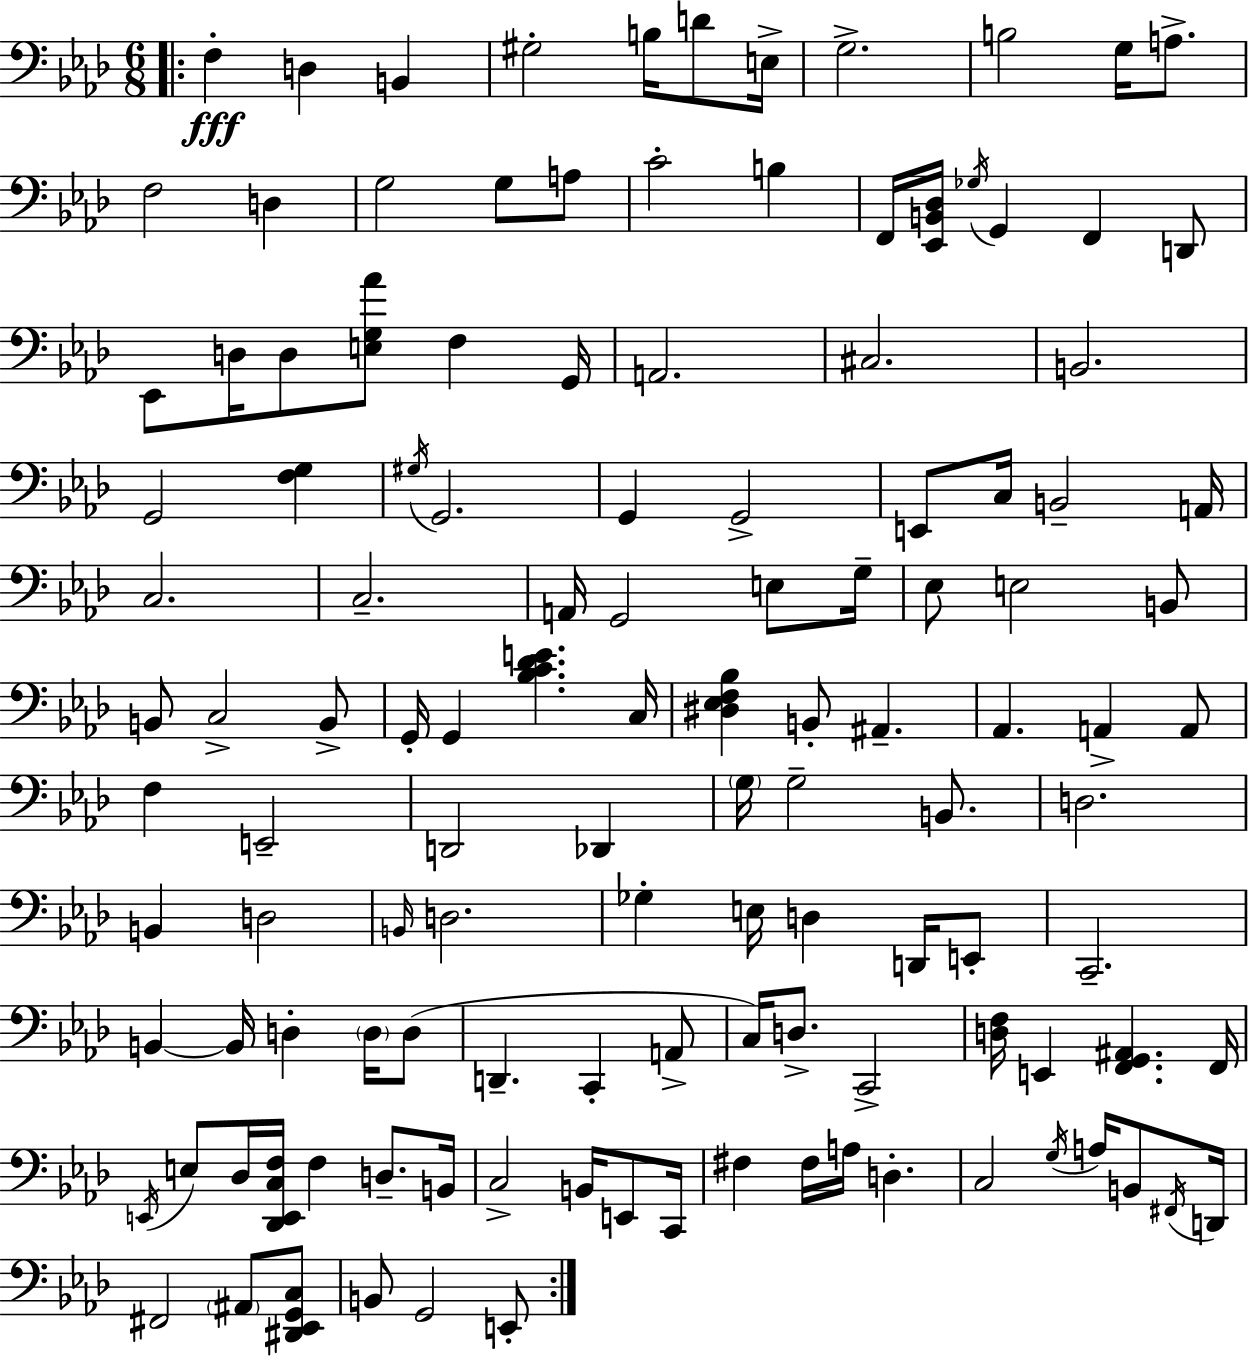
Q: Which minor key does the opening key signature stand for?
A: F minor